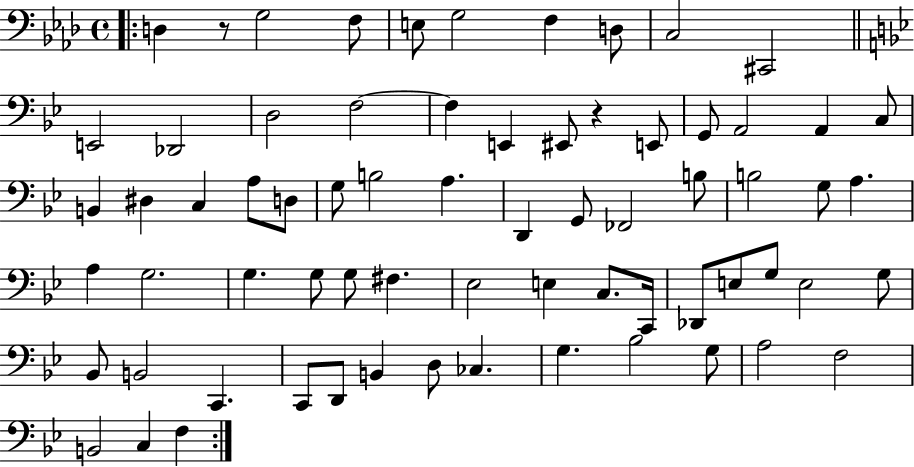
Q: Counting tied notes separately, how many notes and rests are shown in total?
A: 69